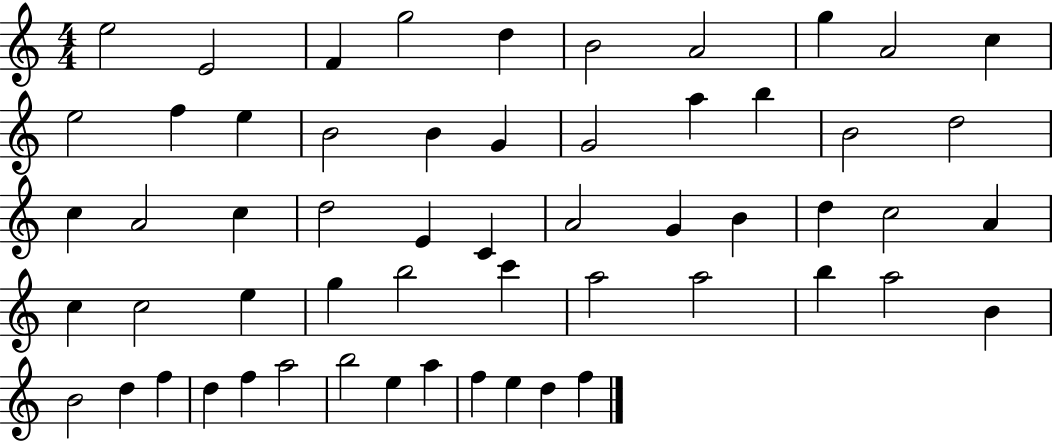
X:1
T:
M:4/4
L:1/8
K:C
e4 E4 | F2 g4 d2 | B4 A4 | g2 A4 c2 |
e4 f2 e2 | B4 B2 G2 | G4 a2 b2 | B4 d4 |
c2 A4 c2 | d4 E2 C2 | A4 G2 B2 | d2 c4 A2 |
c2 c4 e2 | g2 b4 c'2 | a4 a4 | b2 a4 B2 |
B4 d2 f2 | d2 f2 a4 | b4 e2 a2 | f2 e2 d2 f2 |]